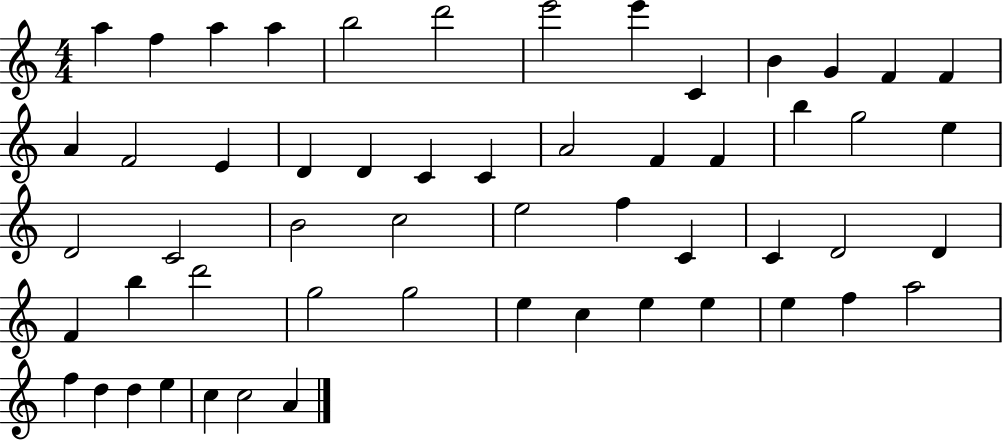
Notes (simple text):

A5/q F5/q A5/q A5/q B5/h D6/h E6/h E6/q C4/q B4/q G4/q F4/q F4/q A4/q F4/h E4/q D4/q D4/q C4/q C4/q A4/h F4/q F4/q B5/q G5/h E5/q D4/h C4/h B4/h C5/h E5/h F5/q C4/q C4/q D4/h D4/q F4/q B5/q D6/h G5/h G5/h E5/q C5/q E5/q E5/q E5/q F5/q A5/h F5/q D5/q D5/q E5/q C5/q C5/h A4/q